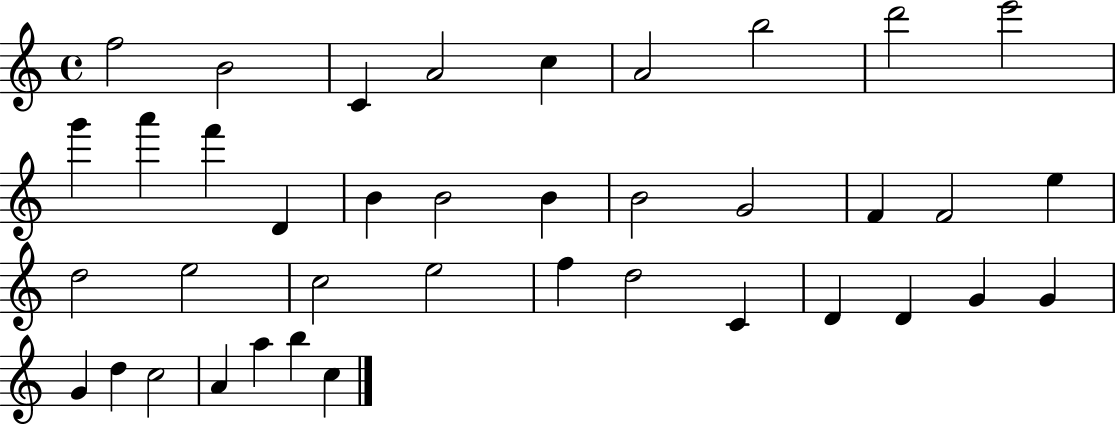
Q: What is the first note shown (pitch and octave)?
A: F5